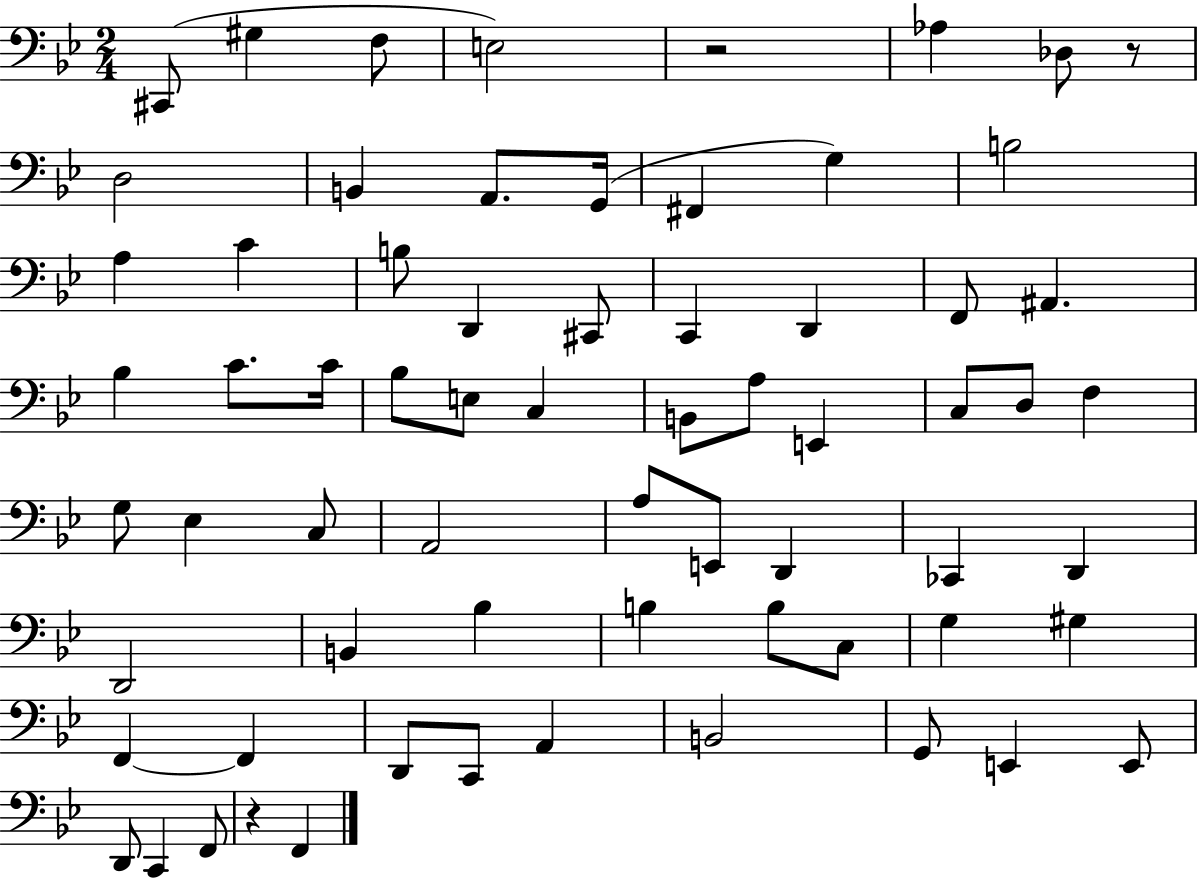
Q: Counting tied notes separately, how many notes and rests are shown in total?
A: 67